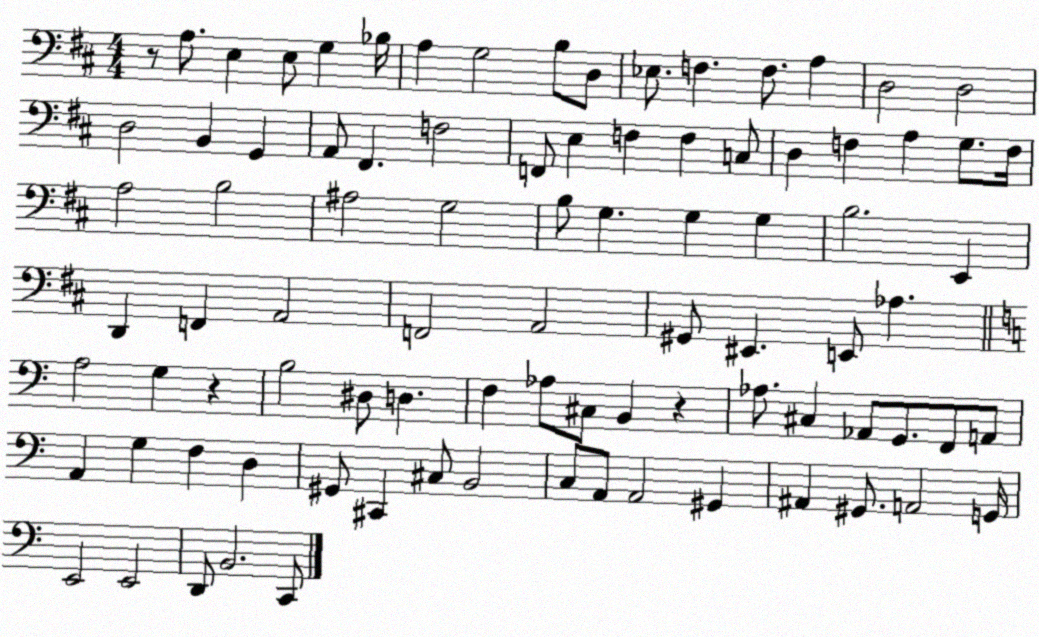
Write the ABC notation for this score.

X:1
T:
M:4/4
L:1/8
K:D clef=bass
z A,3/2 E,2 E, G,2 _B,/2 | A,2 G,4 B, D, | _E,3/2 =F,3 =F,3/2 A,2 | D,4 D,4 |
D,4 B,,2 G,,2 | A,, F,,3 =F,4 | =F,, E,2 =F,2 =F,2 =C, | D,2 =F,2 A,2 G,3/2 =F,/2 |
A,4 B,4 | ^A,4 G,4 | B, G,3 G,2 G,2 | B,6 E,,2 |
D,,2 =F,,2 A,,4 | =F,,4 A,,4 | ^G,, ^E,,3 =E,, _A,3 ||
K:C clef=bass
A,4 G,2 z2 | B,4 ^D, =D,3 | F,2 _A, ^C, B,,2 z2 | _A,3/2 ^C,2 _A,, G,,3/2 F,, =A,, |
A,,2 G,2 F,2 D,2 | ^G,, ^C,,2 ^C, B,,4 | C, A,, A,,4 ^G,,2 | ^A,,2 ^G,,3/2 =A,,4 =G,,/2 |
E,,4 E,,4 | D,, B,,6 C,, |]